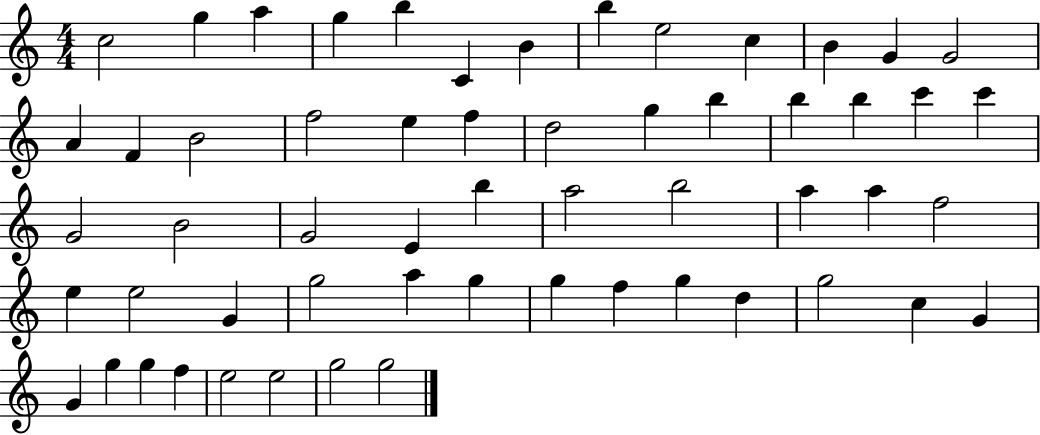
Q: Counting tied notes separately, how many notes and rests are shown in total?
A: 57